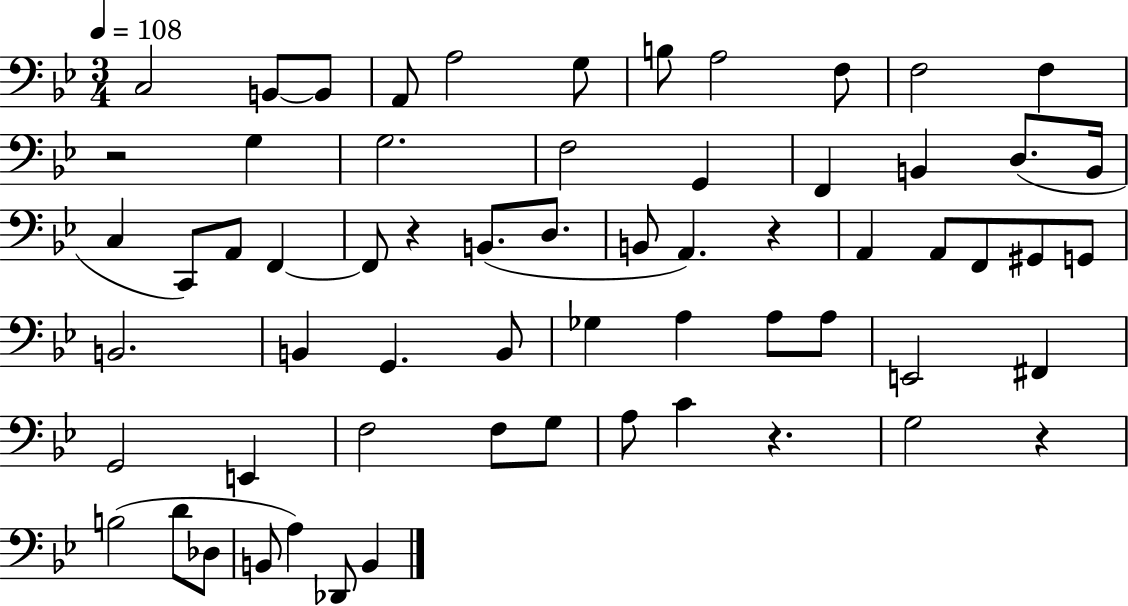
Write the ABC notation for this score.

X:1
T:
M:3/4
L:1/8
Q:1/4=108
K:Bb clef=bass
C,4 =B,,- =B,, | A,, A,4 G, | =B, A,4 F, | F,4 F,2 |
z4 G,2 | G,6 | F,4 G,,2 | F,,2 =B,,2 (D,3/2 =B,,/2 |
C,2 C,,) A,, F,,2- | F,, z2 (=B,,3/2 D,3/2 | =B,, A,,3) z2 | A,,2 A,, F,, ^G,, =G,, |
=B,,6 | =B,,2 G,,3 =B,, | _G,2 A,2 A, A, | =E,,4 ^F,,2 |
G,,4 =E,,2 | F,4 F, G, | A, C2 z3 | G,4 z2 |
(=B,4 D _D, | =B,, A,2) _D,, =B,,2 |]